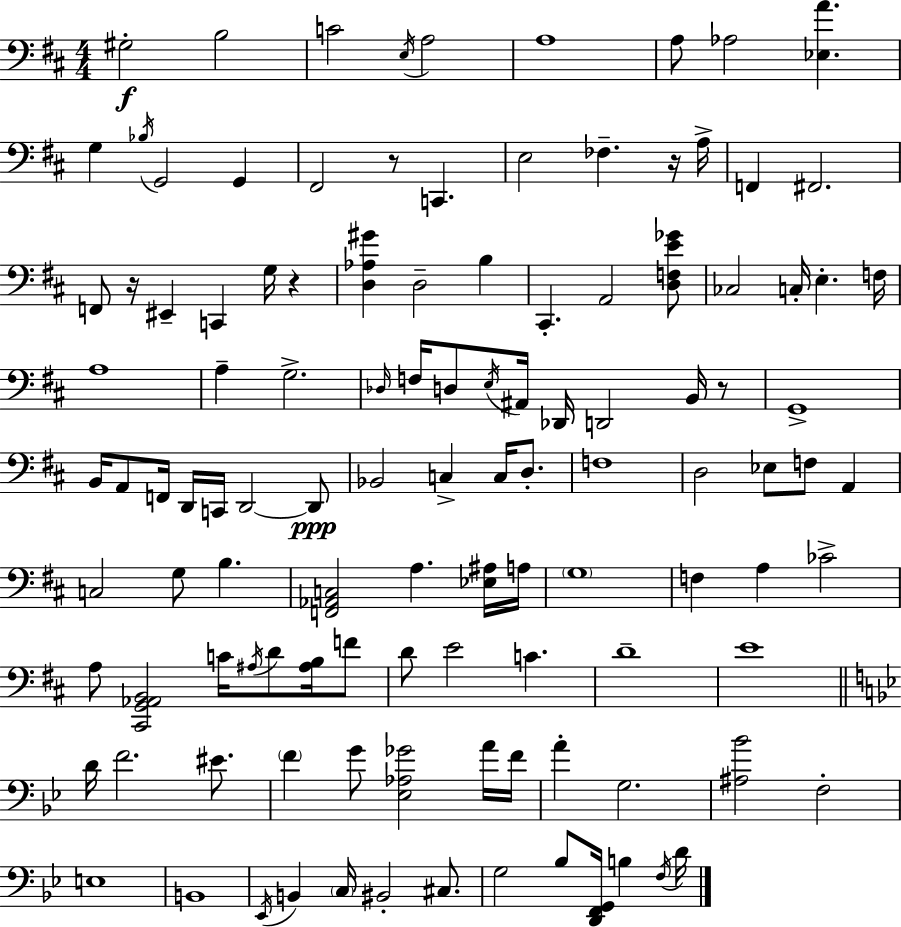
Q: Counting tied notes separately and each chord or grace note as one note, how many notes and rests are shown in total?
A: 115